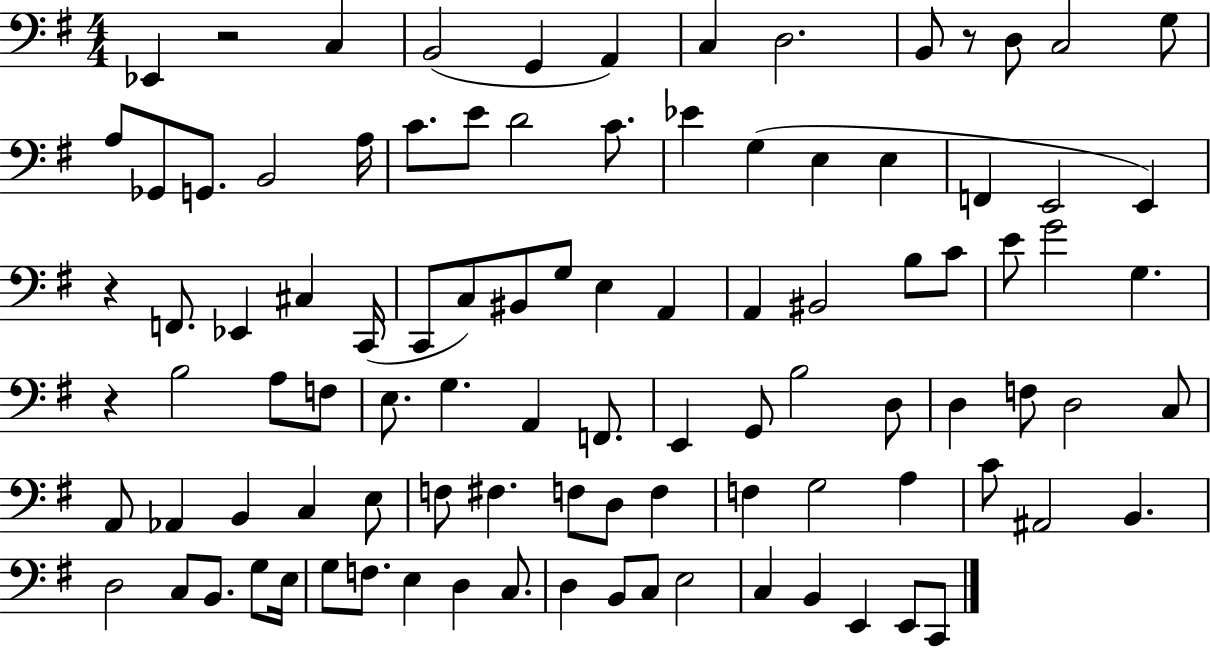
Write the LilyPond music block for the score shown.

{
  \clef bass
  \numericTimeSignature
  \time 4/4
  \key g \major
  ees,4 r2 c4 | b,2( g,4 a,4) | c4 d2. | b,8 r8 d8 c2 g8 | \break a8 ges,8 g,8. b,2 a16 | c'8. e'8 d'2 c'8. | ees'4 g4( e4 e4 | f,4 e,2 e,4) | \break r4 f,8. ees,4 cis4 c,16( | c,8 c8) bis,8 g8 e4 a,4 | a,4 bis,2 b8 c'8 | e'8 g'2 g4. | \break r4 b2 a8 f8 | e8. g4. a,4 f,8. | e,4 g,8 b2 d8 | d4 f8 d2 c8 | \break a,8 aes,4 b,4 c4 e8 | f8 fis4. f8 d8 f4 | f4 g2 a4 | c'8 ais,2 b,4. | \break d2 c8 b,8. g8 e16 | g8 f8. e4 d4 c8. | d4 b,8 c8 e2 | c4 b,4 e,4 e,8 c,8 | \break \bar "|."
}